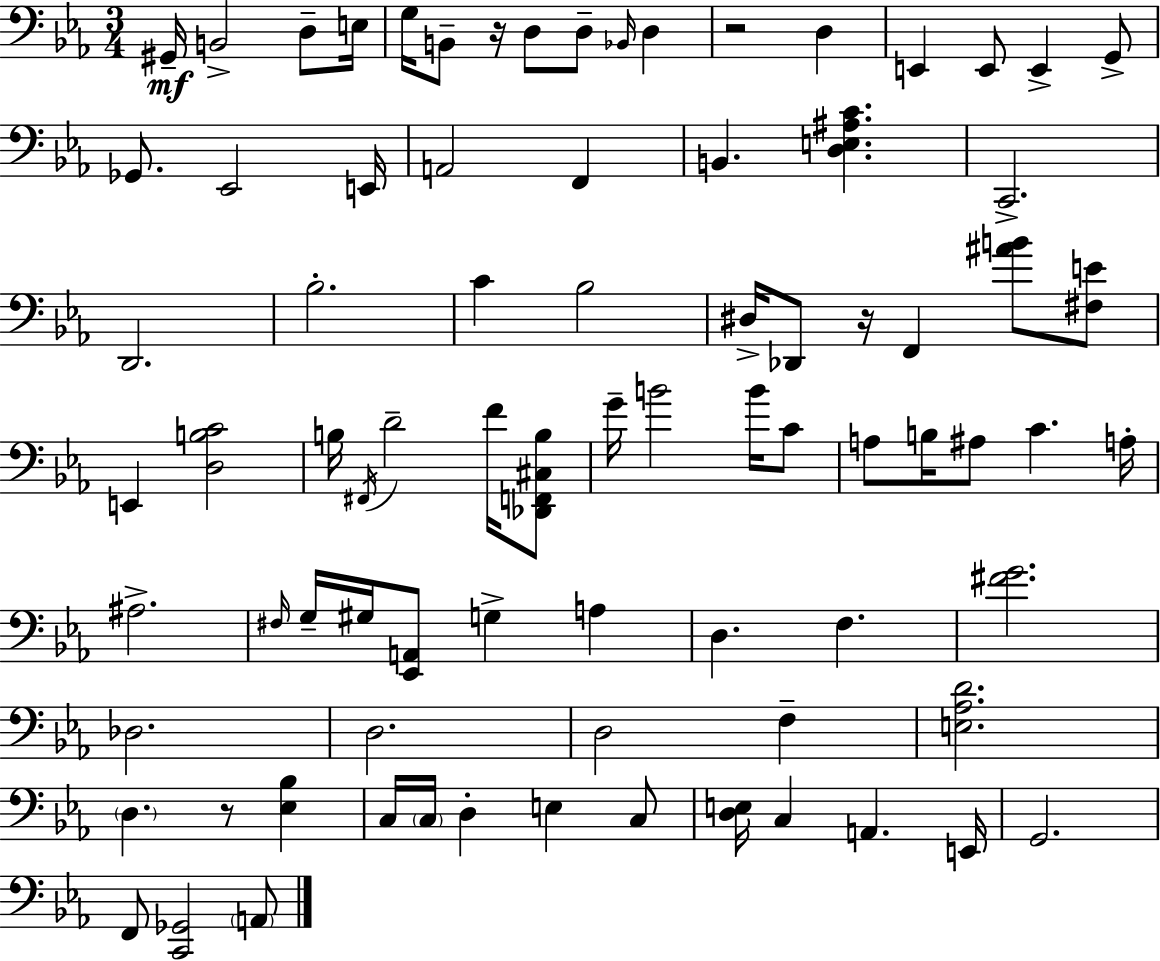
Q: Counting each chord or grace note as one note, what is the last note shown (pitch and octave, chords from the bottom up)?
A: A2